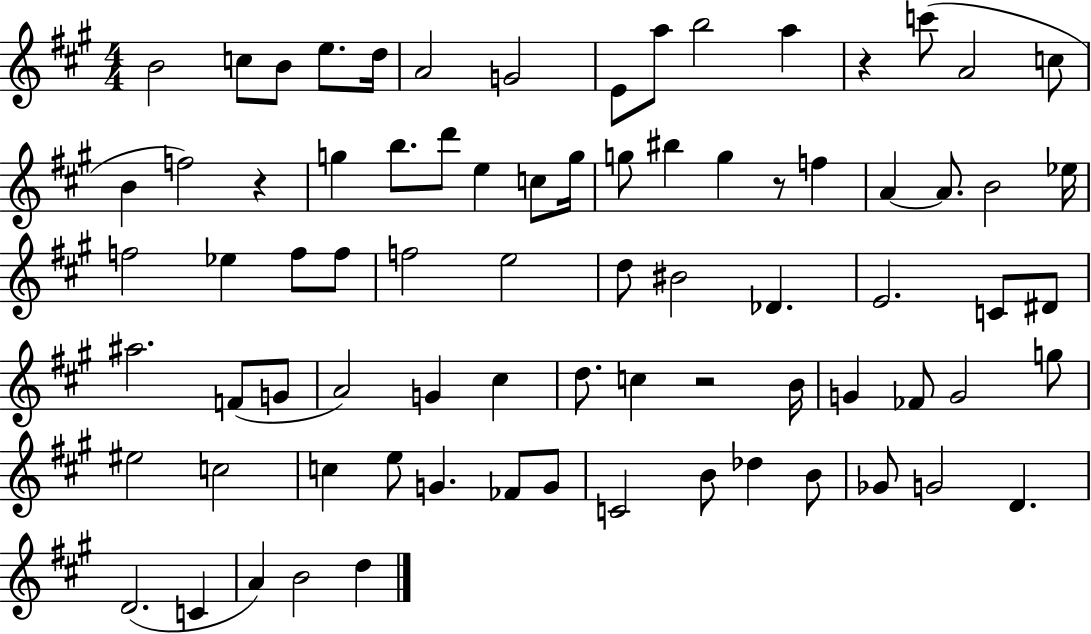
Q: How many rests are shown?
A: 4